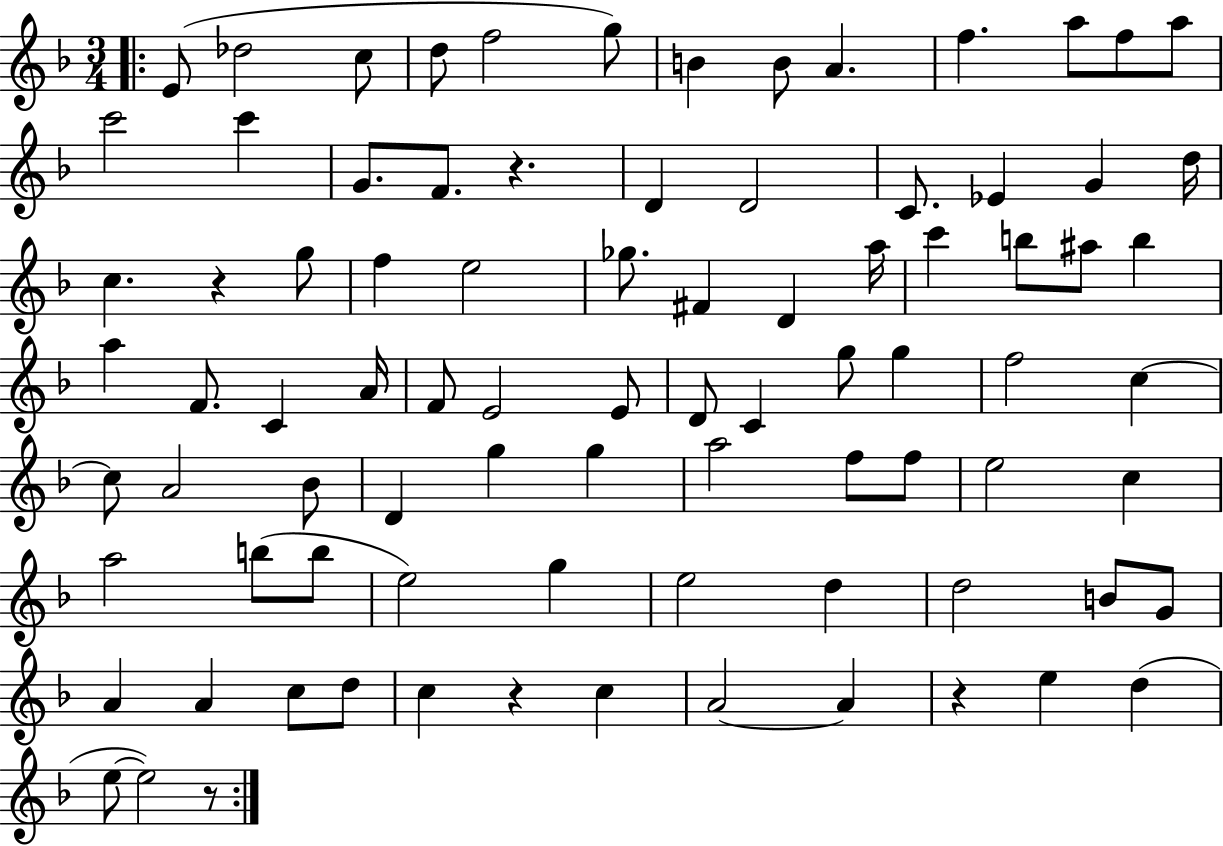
X:1
T:
M:3/4
L:1/8
K:F
|: (E _d4 c | d f4 g) | =B2 =B A3 | f3 a f a |
c'4 c'2 | G3/2 F3/2 z3 | D2 D4 | C3/2 _E2 G2 d/2 |
c3 z2 g | f2 e4 | _g3/2 ^F2 D2 a/2 | c'2 =b ^a =b2 |
a2 F3/2 C2 A/2 | F E4 E | D C2 g g2 | f4 c2- |
c A4 B | D2 g2 g2 | a4 f f | e4 c2 |
a4 (=b =b | e4) g2 | e4 d2 | d4 =B G |
A2 A2 c d | c2 z2 c2 | A4- A2 | z2 e2 (d2 |
e- e4) z :|